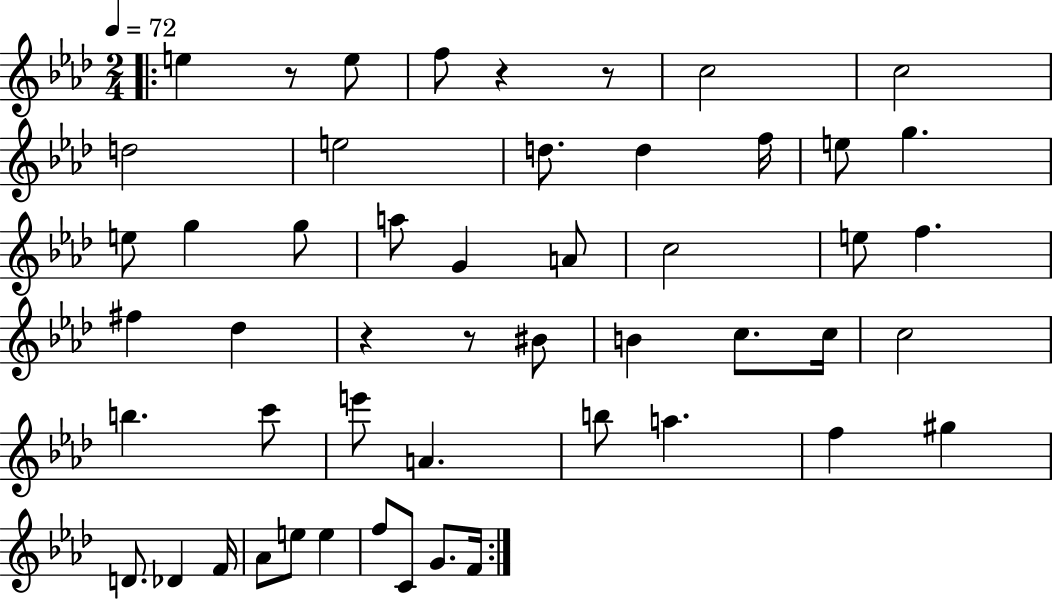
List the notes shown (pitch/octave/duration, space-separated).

E5/q R/e E5/e F5/e R/q R/e C5/h C5/h D5/h E5/h D5/e. D5/q F5/s E5/e G5/q. E5/e G5/q G5/e A5/e G4/q A4/e C5/h E5/e F5/q. F#5/q Db5/q R/q R/e B#4/e B4/q C5/e. C5/s C5/h B5/q. C6/e E6/e A4/q. B5/e A5/q. F5/q G#5/q D4/e. Db4/q F4/s Ab4/e E5/e E5/q F5/e C4/e G4/e. F4/s